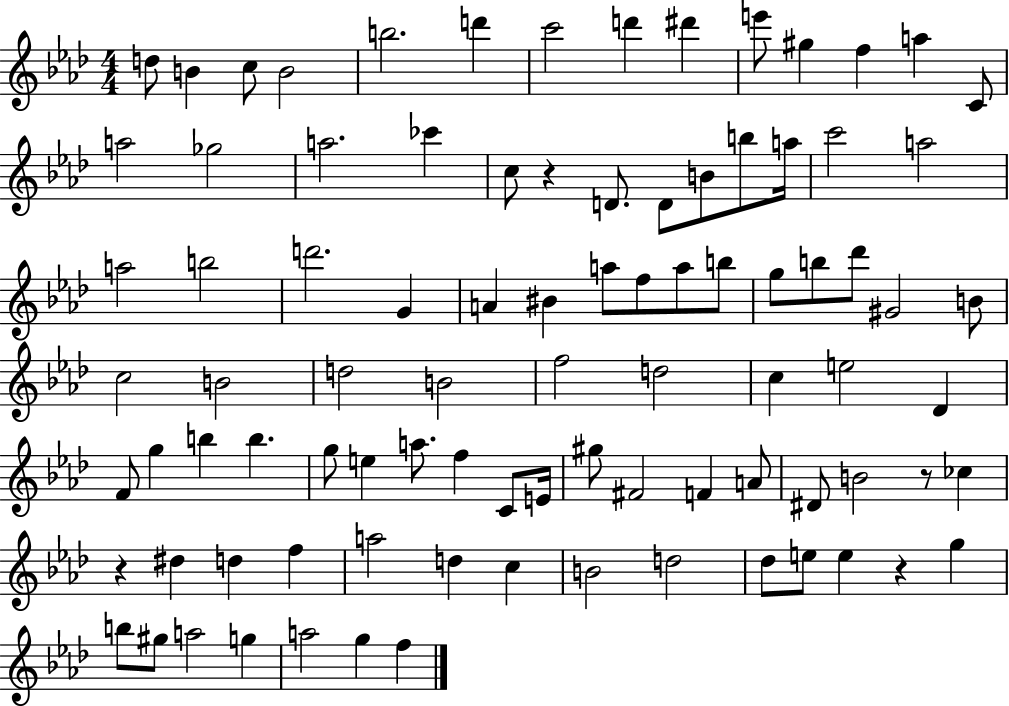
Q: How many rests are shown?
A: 4